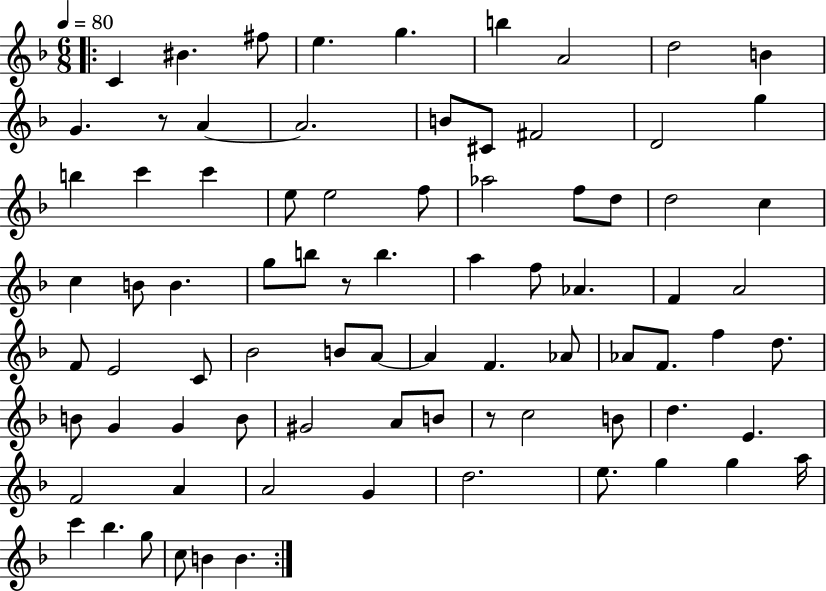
C4/q B#4/q. F#5/e E5/q. G5/q. B5/q A4/h D5/h B4/q G4/q. R/e A4/q A4/h. B4/e C#4/e F#4/h D4/h G5/q B5/q C6/q C6/q E5/e E5/h F5/e Ab5/h F5/e D5/e D5/h C5/q C5/q B4/e B4/q. G5/e B5/e R/e B5/q. A5/q F5/e Ab4/q. F4/q A4/h F4/e E4/h C4/e Bb4/h B4/e A4/e A4/q F4/q. Ab4/e Ab4/e F4/e. F5/q D5/e. B4/e G4/q G4/q B4/e G#4/h A4/e B4/e R/e C5/h B4/e D5/q. E4/q. F4/h A4/q A4/h G4/q D5/h. E5/e. G5/q G5/q A5/s C6/q Bb5/q. G5/e C5/e B4/q B4/q.